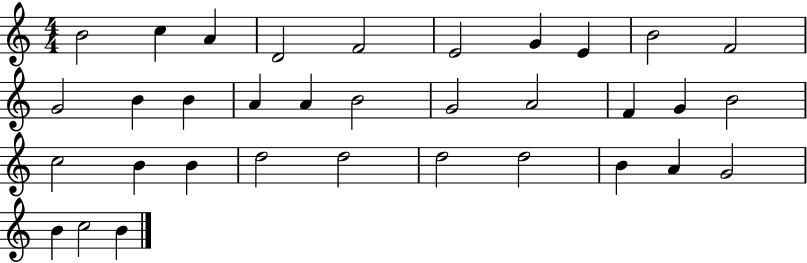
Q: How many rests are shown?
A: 0